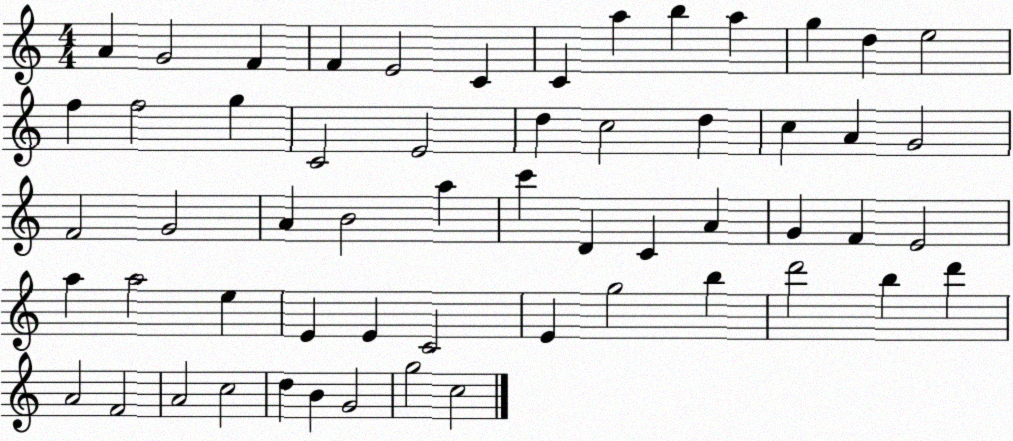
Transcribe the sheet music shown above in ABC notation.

X:1
T:
M:4/4
L:1/8
K:C
A2 G4 F2 | F2 E4 C2 | C2 a2 b2 a2 | g2 d2 e4 |
f2 f4 g2 | C4 E4 | d2 c4 d2 | c2 A2 G4 |
F4 G4 | A2 B4 a2 | c'2 D2 C2 A2 | G2 F2 E4 |
a2 a4 e2 | E2 E2 C4 | E2 g4 b2 | d'4 b2 d'2 |
A4 F4 | A4 c4 | d2 B2 G4 | g4 c4 |]